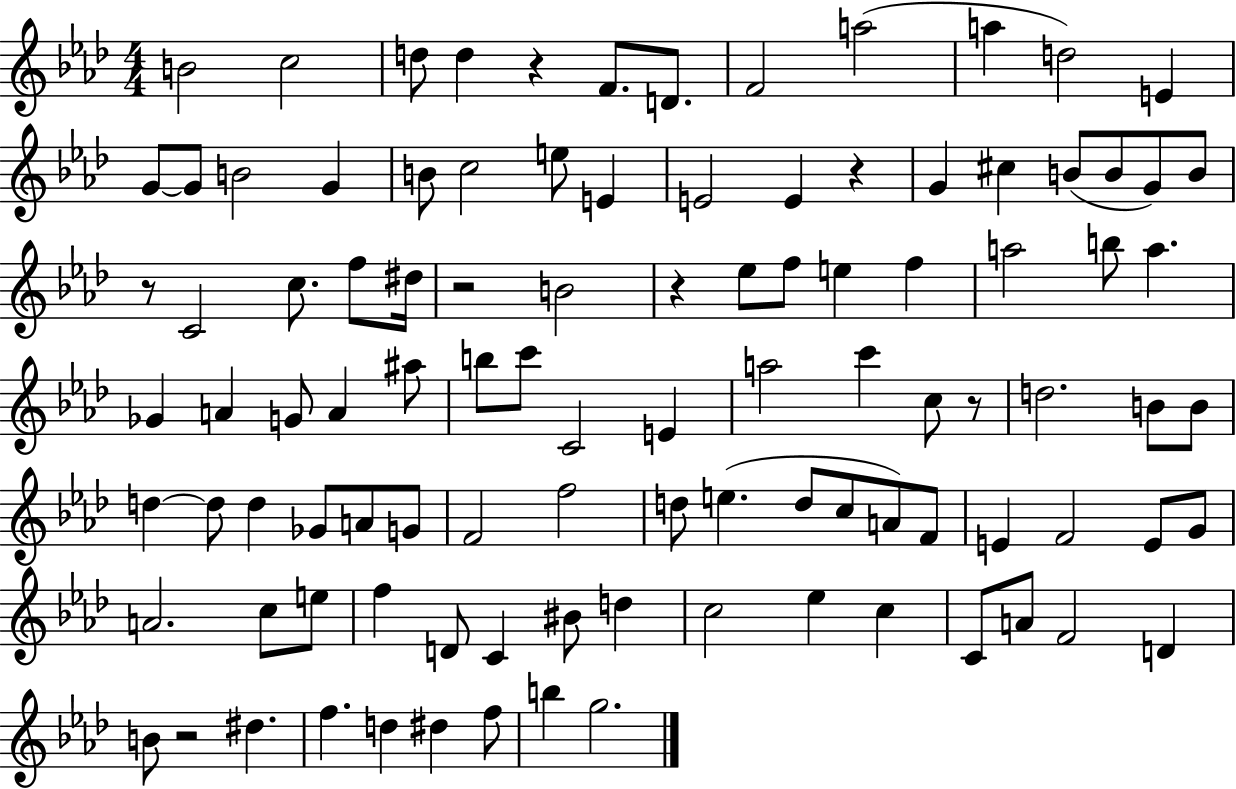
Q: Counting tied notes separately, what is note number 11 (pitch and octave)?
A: E4